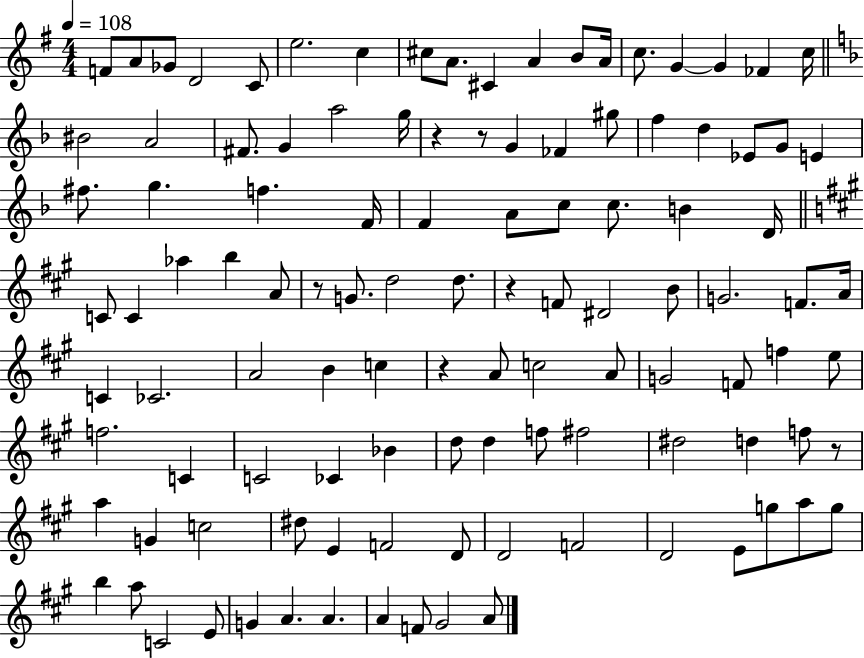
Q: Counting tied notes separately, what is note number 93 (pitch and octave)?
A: A5